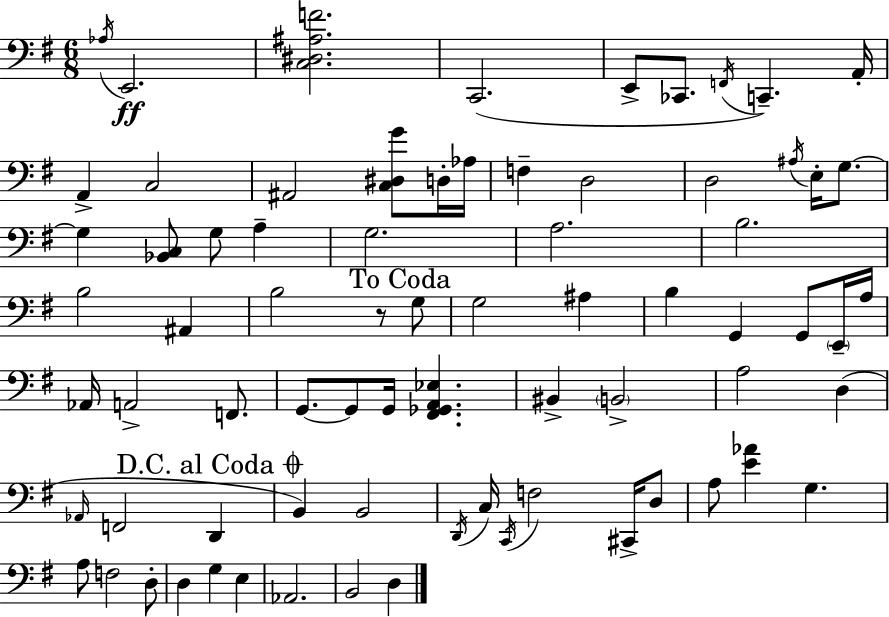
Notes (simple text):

{Ab3/s} E2/h. [C3,D#3,A#3,F4]/h. C2/h. E2/e Cb2/e. {F2/s} C2/q. A2/s A2/q C3/h A#2/h [C3,D#3,G4]/e D3/s Ab3/s F3/q D3/h D3/h {A#3/s} E3/s G3/e. G3/q [Bb2,C3]/e G3/e A3/q G3/h. A3/h. B3/h. B3/h A#2/q B3/h R/e G3/e G3/h A#3/q B3/q G2/q G2/e E2/s A3/s Ab2/s A2/h F2/e. G2/e. G2/e G2/s [F#2,Gb2,A2,Eb3]/q. B#2/q B2/h A3/h D3/q {Ab2/s} F2/h D2/q B2/q B2/h {D2/s} C3/s {C2/s} F3/h C#2/s D3/e A3/e [E4,Ab4]/q G3/q. A3/e F3/h D3/e D3/q G3/q E3/q Ab2/h. B2/h D3/q